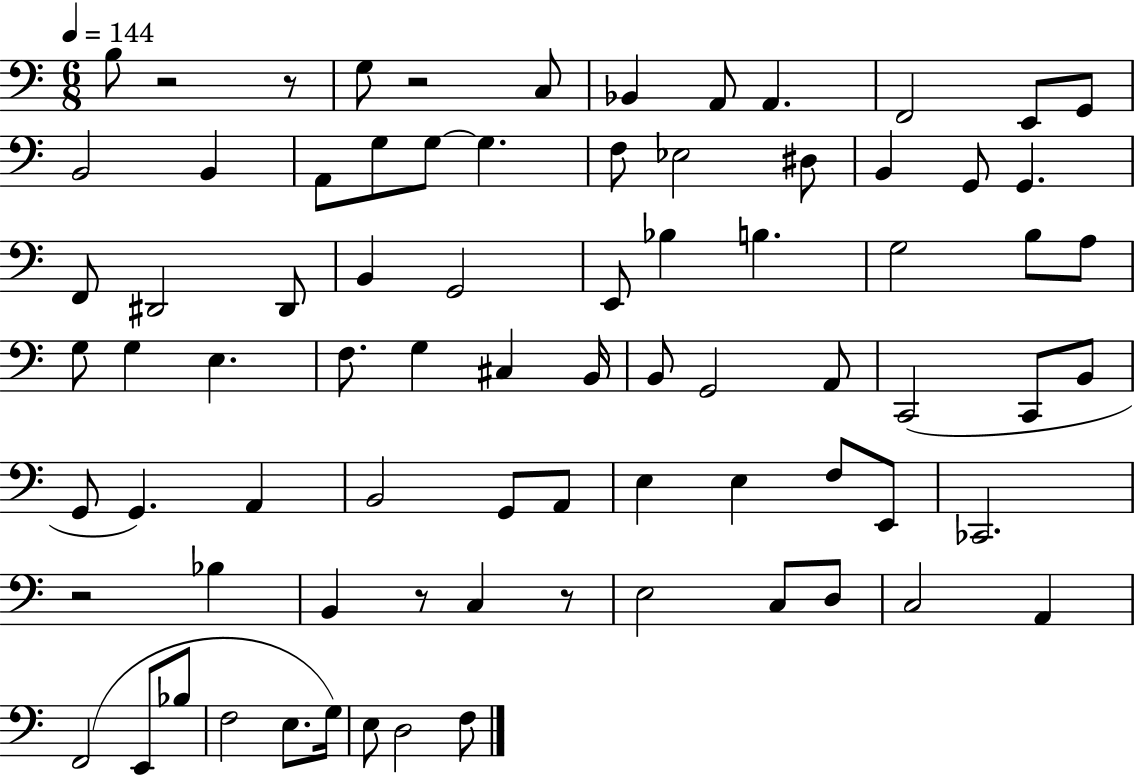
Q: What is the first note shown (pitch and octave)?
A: B3